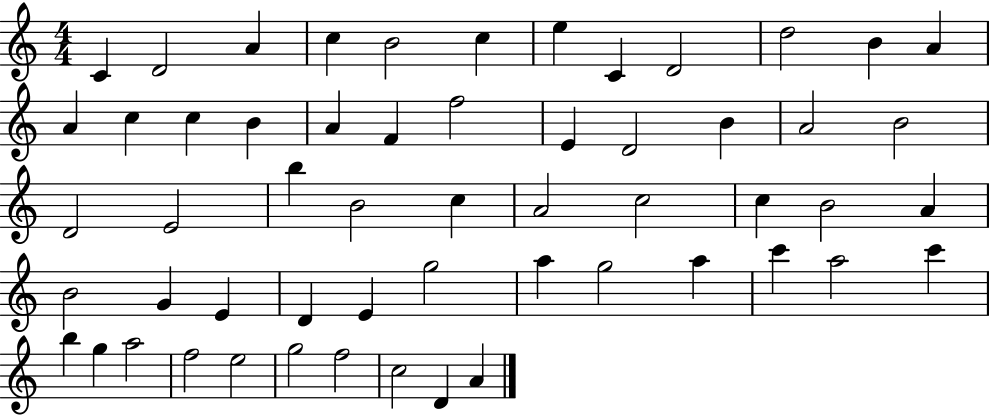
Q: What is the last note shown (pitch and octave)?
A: A4